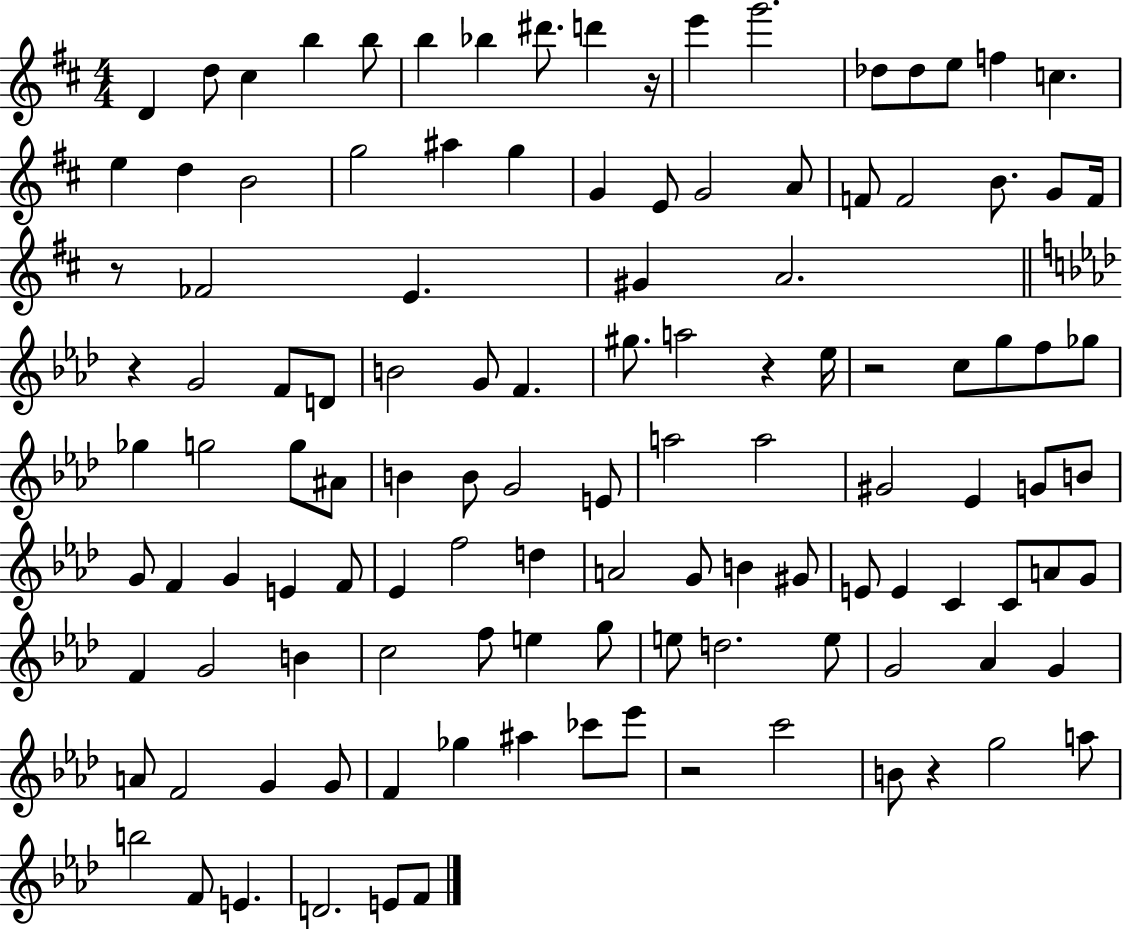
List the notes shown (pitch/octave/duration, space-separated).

D4/q D5/e C#5/q B5/q B5/e B5/q Bb5/q D#6/e. D6/q R/s E6/q G6/h. Db5/e Db5/e E5/e F5/q C5/q. E5/q D5/q B4/h G5/h A#5/q G5/q G4/q E4/e G4/h A4/e F4/e F4/h B4/e. G4/e F4/s R/e Fb4/h E4/q. G#4/q A4/h. R/q G4/h F4/e D4/e B4/h G4/e F4/q. G#5/e. A5/h R/q Eb5/s R/h C5/e G5/e F5/e Gb5/e Gb5/q G5/h G5/e A#4/e B4/q B4/e G4/h E4/e A5/h A5/h G#4/h Eb4/q G4/e B4/e G4/e F4/q G4/q E4/q F4/e Eb4/q F5/h D5/q A4/h G4/e B4/q G#4/e E4/e E4/q C4/q C4/e A4/e G4/e F4/q G4/h B4/q C5/h F5/e E5/q G5/e E5/e D5/h. E5/e G4/h Ab4/q G4/q A4/e F4/h G4/q G4/e F4/q Gb5/q A#5/q Cb6/e Eb6/e R/h C6/h B4/e R/q G5/h A5/e B5/h F4/e E4/q. D4/h. E4/e F4/e